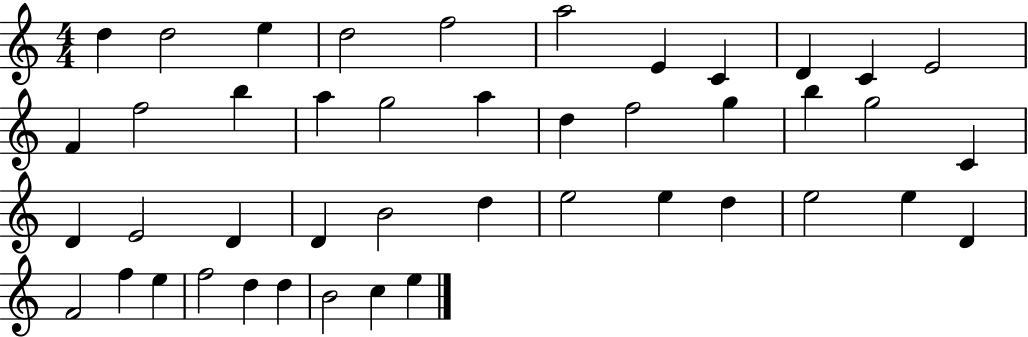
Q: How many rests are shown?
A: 0